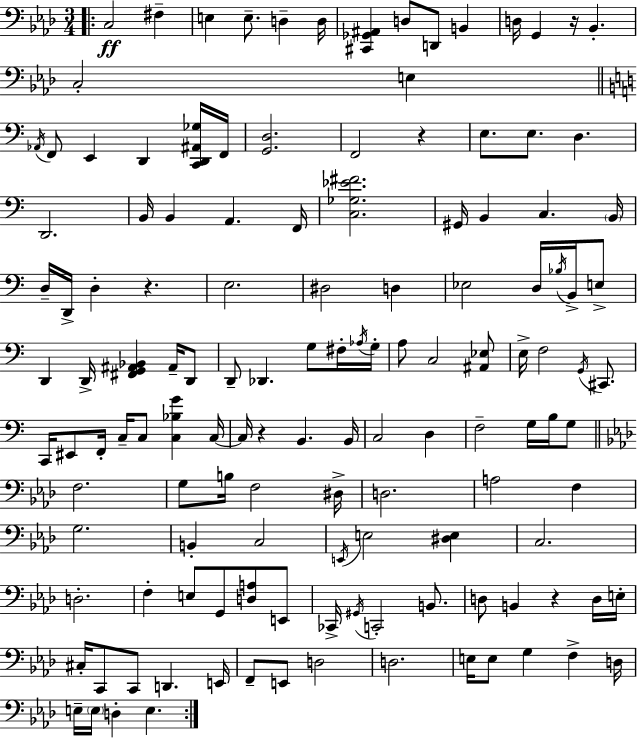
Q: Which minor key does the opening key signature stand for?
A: F minor